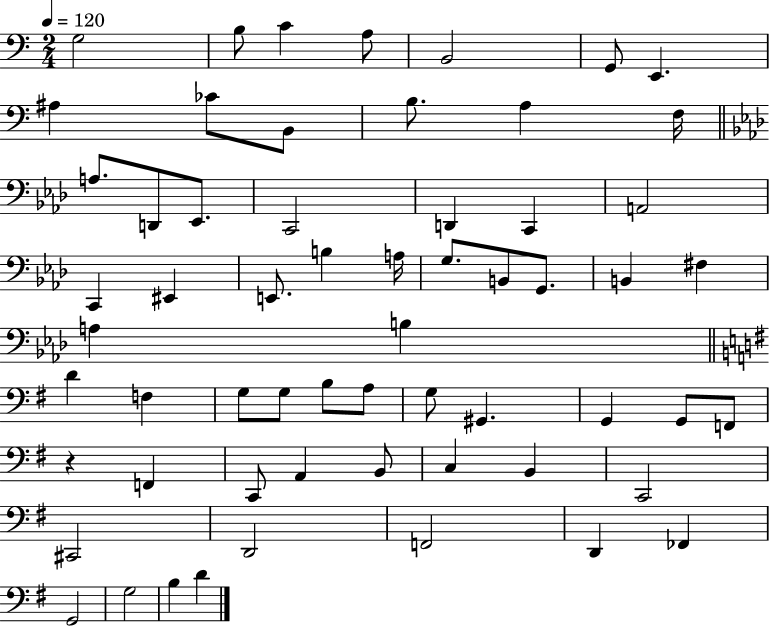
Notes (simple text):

G3/h B3/e C4/q A3/e B2/h G2/e E2/q. A#3/q Cb4/e B2/e B3/e. A3/q F3/s A3/e. D2/e Eb2/e. C2/h D2/q C2/q A2/h C2/q E#2/q E2/e. B3/q A3/s G3/e. B2/e G2/e. B2/q F#3/q A3/q B3/q D4/q F3/q G3/e G3/e B3/e A3/e G3/e G#2/q. G2/q G2/e F2/e R/q F2/q C2/e A2/q B2/e C3/q B2/q C2/h C#2/h D2/h F2/h D2/q Fb2/q G2/h G3/h B3/q D4/q